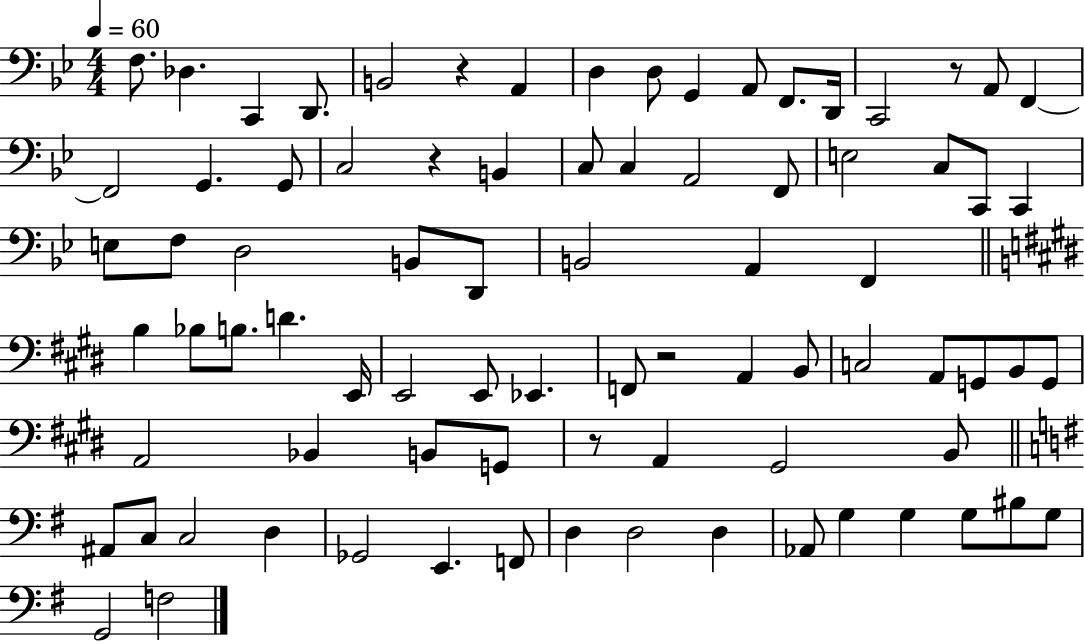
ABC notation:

X:1
T:
M:4/4
L:1/8
Q:1/4=60
K:Bb clef=bass
F,3/2 _D,3 C,,2 =D,,3/2 | =B,,4 z2 A,,2 | D,2 D, G,,2 A,, F,,3/2 D,,/2 | C,,4 z A,, F,,2- |
F,,4 G,,3 G,, | C,4 z2 =B,,2 | C, C,2 A,,4 F,, | =E,4 C, C,, C,,2 |
=E, F, D,4 =B,, D,, | =B,,4 A,,2 F,,2 ||
K:E clef=bass
B,2 _B, =B,3/2 =D3 E,,/2 | E,,4 E,, _E,,3 | =F,, z4 A,,2 B,, | =C,4 A,, =G,, B,, =G,, |
A,,4 _B,,2 =B,, =G,, | z A,,2 G,,4 B,, ||
K:G clef=bass
^A,, C, C,4 D,2 | _G,,4 E,,3 =F,, | D,2 D,4 D,2 | _A,, G,2 G,2 G, ^B, G, |
G,,4 =F,4 |]